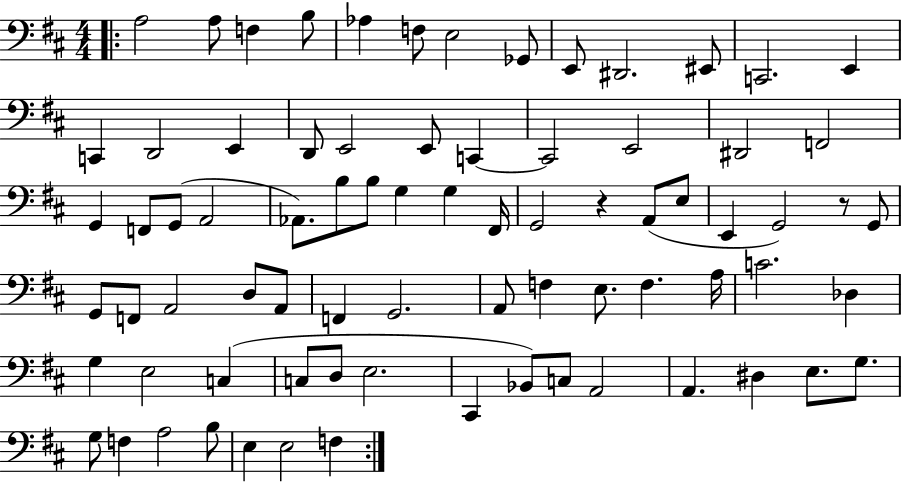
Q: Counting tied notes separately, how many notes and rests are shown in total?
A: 77